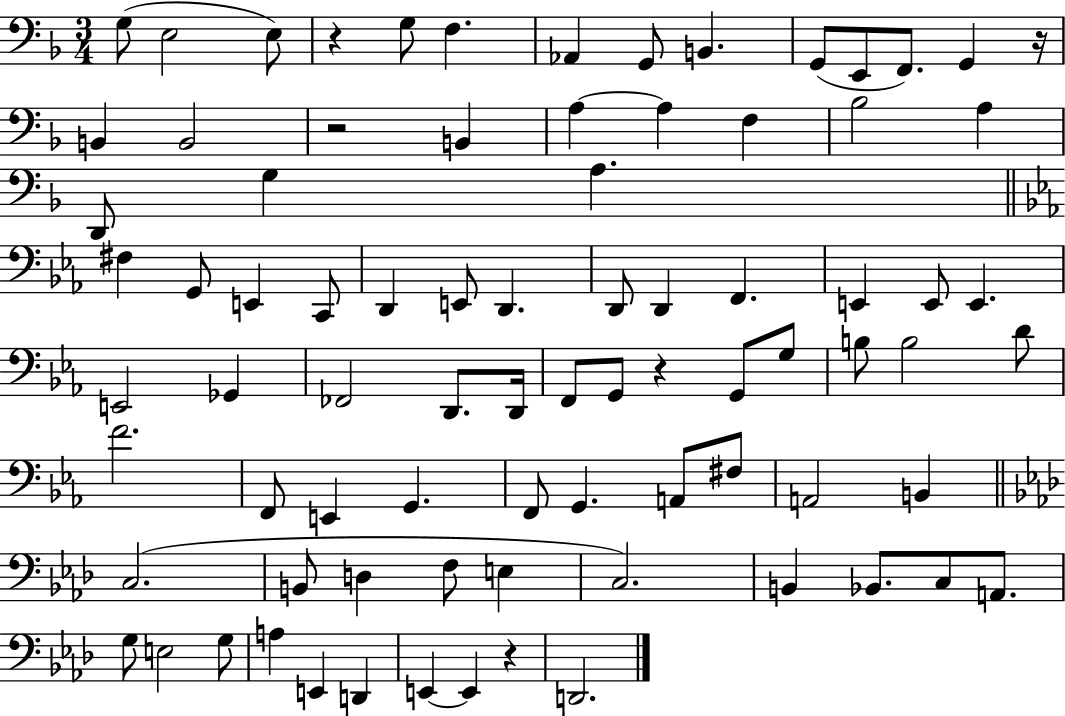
G3/e E3/h E3/e R/q G3/e F3/q. Ab2/q G2/e B2/q. G2/e E2/e F2/e. G2/q R/s B2/q B2/h R/h B2/q A3/q A3/q F3/q Bb3/h A3/q D2/e G3/q A3/q. F#3/q G2/e E2/q C2/e D2/q E2/e D2/q. D2/e D2/q F2/q. E2/q E2/e E2/q. E2/h Gb2/q Fb2/h D2/e. D2/s F2/e G2/e R/q G2/e G3/e B3/e B3/h D4/e F4/h. F2/e E2/q G2/q. F2/e G2/q. A2/e F#3/e A2/h B2/q C3/h. B2/e D3/q F3/e E3/q C3/h. B2/q Bb2/e. C3/e A2/e. G3/e E3/h G3/e A3/q E2/q D2/q E2/q E2/q R/q D2/h.